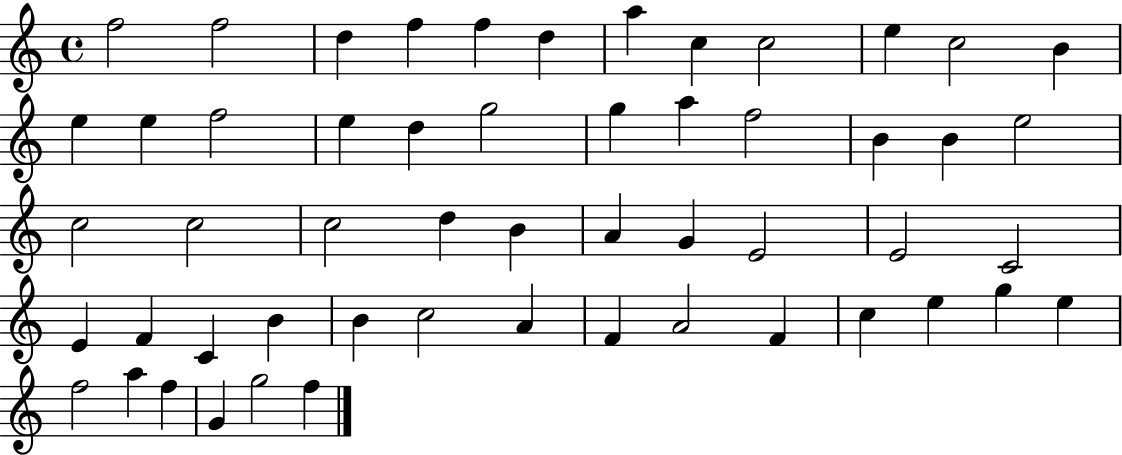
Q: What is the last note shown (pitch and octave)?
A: F5